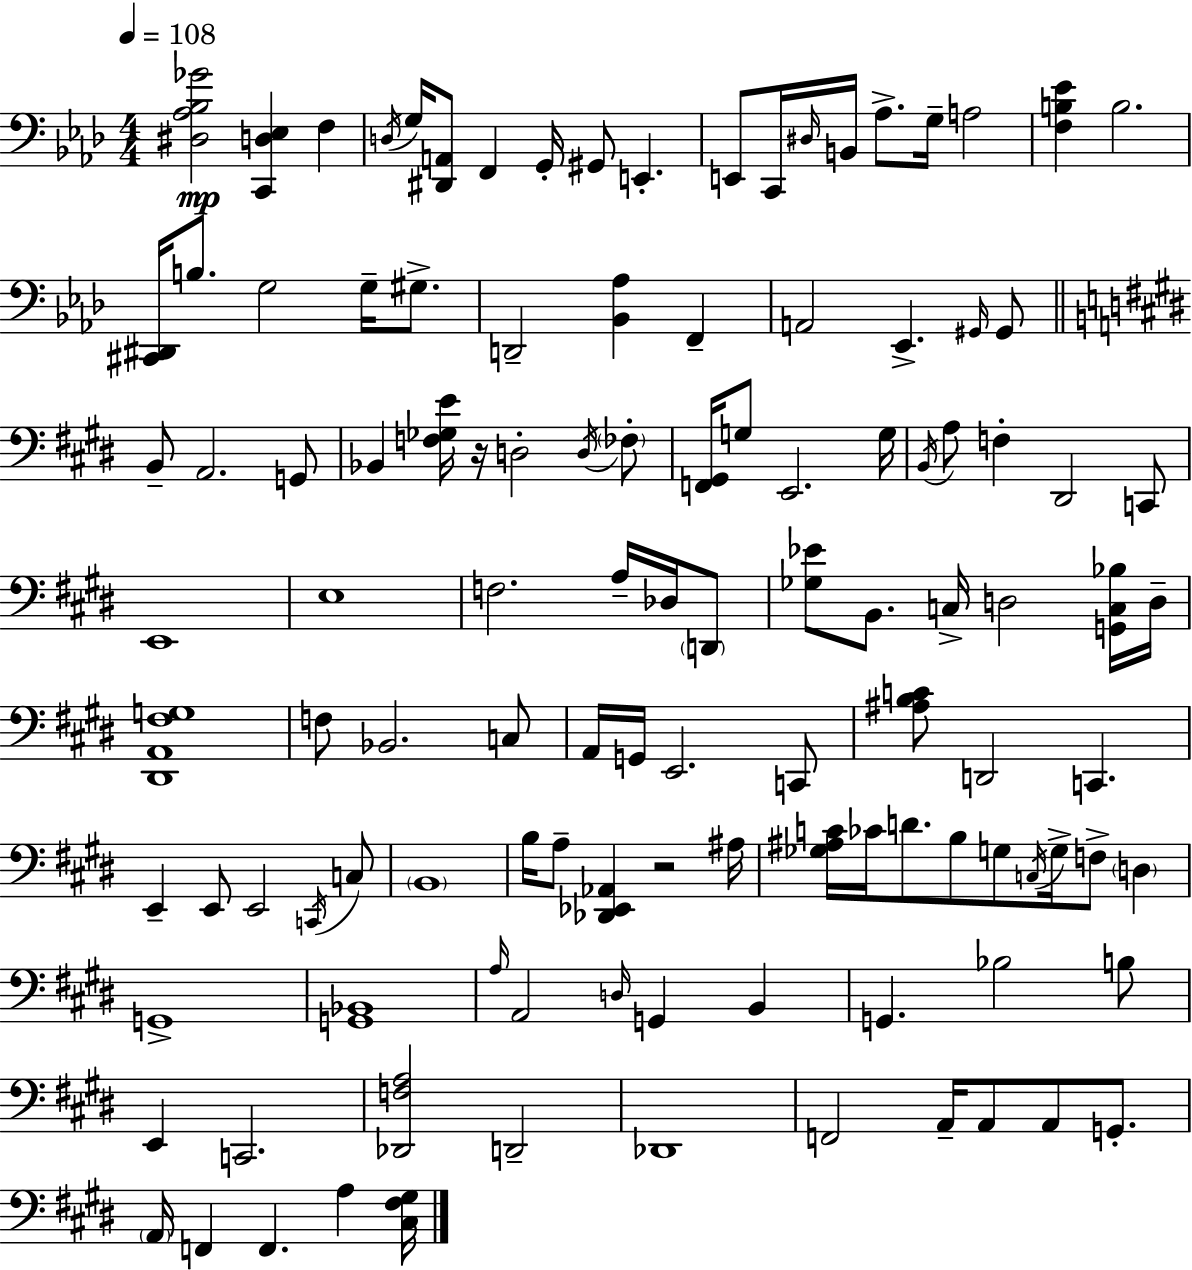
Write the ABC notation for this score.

X:1
T:
M:4/4
L:1/8
Q:1/4=108
K:Fm clef=bass
!mp![^D,A,B,_G]4 [C,,=D,E,]2 F,2 | {/=D,/2} G,/2 [^D,,=A,,] F,,2 .G,,/2 ^G,, .=E,,3 | =E,, C,,/2 {^D,/2} =B,,/2 !accent!A,3/2 !tenuto!G,/2 =A,4 | [F,=B,E]2 =B,6 |
[^C,,^D,,]/2 =B,3/2 G,4 !tenuto!G,/2 !accent!^G,3/2 | !tenuto!=D,,4 [B,,A,]2 !tenuto!F,,2 | =A,,4 !accent!E,,3 {^G,,/2} ^G,, ||
K:E clef=bass
!tenuto!B,, A,,6 =G,, | _B,,2 [=F,_G,E]/2 z/2 .=D,4 {/=D,/2} ._F, | [=F,,G,,]/2 =G, E,,6 =G,/2 | {/B,,/2} A, .=F,2 D,,4 =C,, |
E,,8 | E,8 | =F,6 !tenuto!A,/2 _D,/2 =D,, | [_G,_E] B,,3/2 !accent!=C,/2 =D,4 [=G,,=C,_B,]/2 !tenuto!=D,/2 |
[D,,A,,F,=G,]8 | =F, _B,,6 =C, | A,,/2 =G,,/2 E,,6 =C,, | [^A,B,=C] =D,,4 =C,,3 |
!tenuto!E,,2 E,, E,,4 {/=C,,/2} =C, | B,,8 | B,/2 !tenuto!A, [_D,,_E,,_A,,]2 z4 ^A,/2 | [_G,^A,=C]/2 _C/2 =D3/2 B, =G, {/=C,/2} !accent!=G,/2 !accent!=F, =D,2 |
!accent!=G,,8 | [=G,,_B,,]8 | {A,/2} A,,4 {=D,/2} =G,,2 B,,2 | =G,,3 _B,4 =B, |
E,,2 =C,,6 | [_D,,=F,A,]4 !tenuto!=D,,4 | _D,,8 | =F,,4 !tenuto!A,,/2 A,, A,, .=G,,3/2 |
A,,/2 =F,,2 =F,,3 A,2 [C,^F,G,]/2 |]